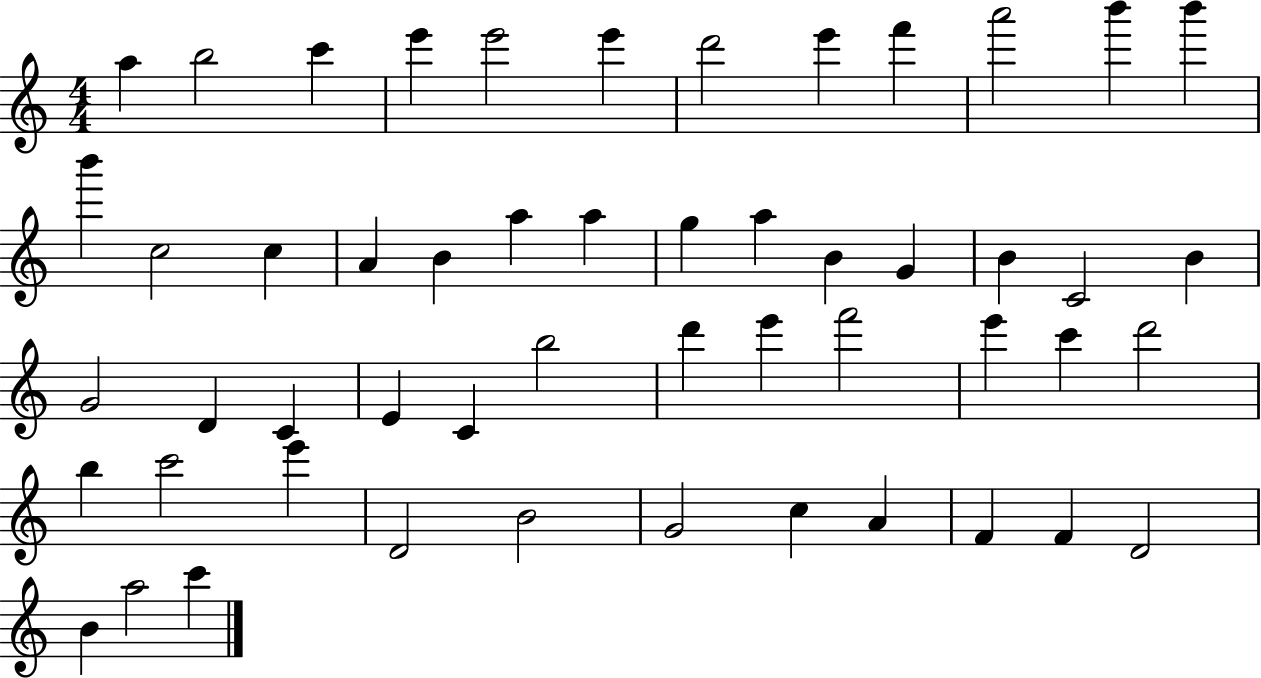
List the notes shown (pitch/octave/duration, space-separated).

A5/q B5/h C6/q E6/q E6/h E6/q D6/h E6/q F6/q A6/h B6/q B6/q B6/q C5/h C5/q A4/q B4/q A5/q A5/q G5/q A5/q B4/q G4/q B4/q C4/h B4/q G4/h D4/q C4/q E4/q C4/q B5/h D6/q E6/q F6/h E6/q C6/q D6/h B5/q C6/h E6/q D4/h B4/h G4/h C5/q A4/q F4/q F4/q D4/h B4/q A5/h C6/q